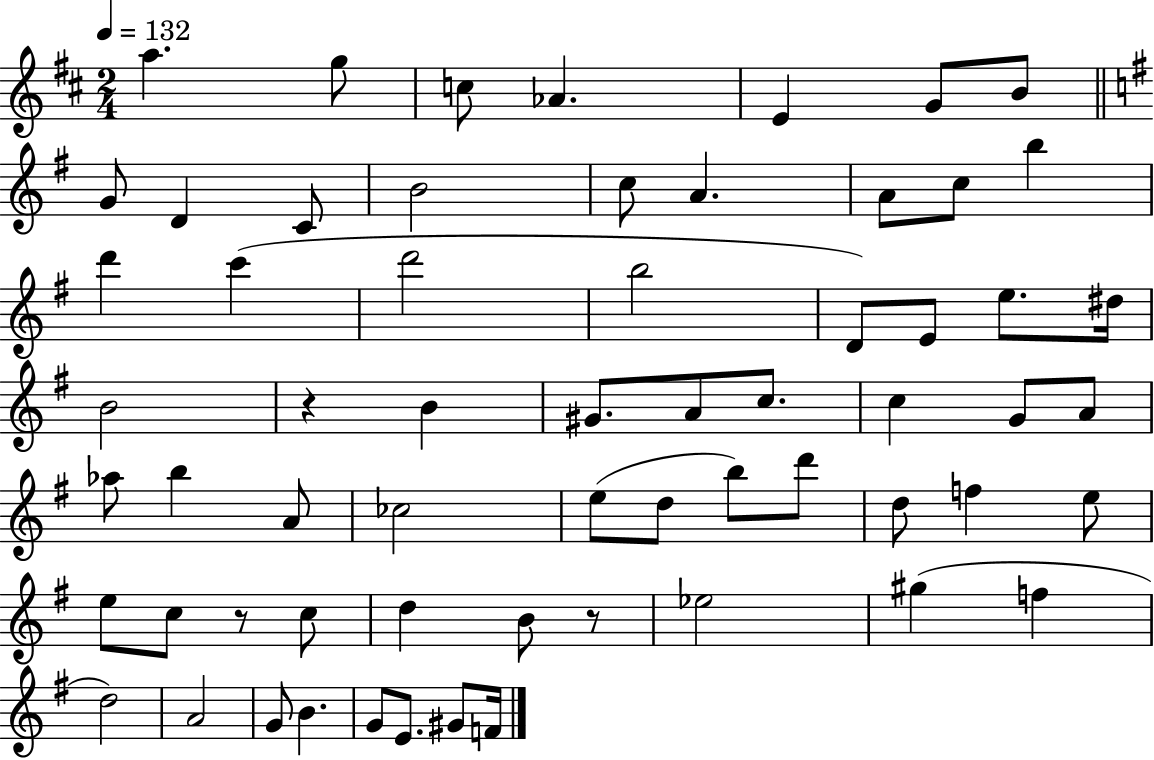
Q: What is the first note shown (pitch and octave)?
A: A5